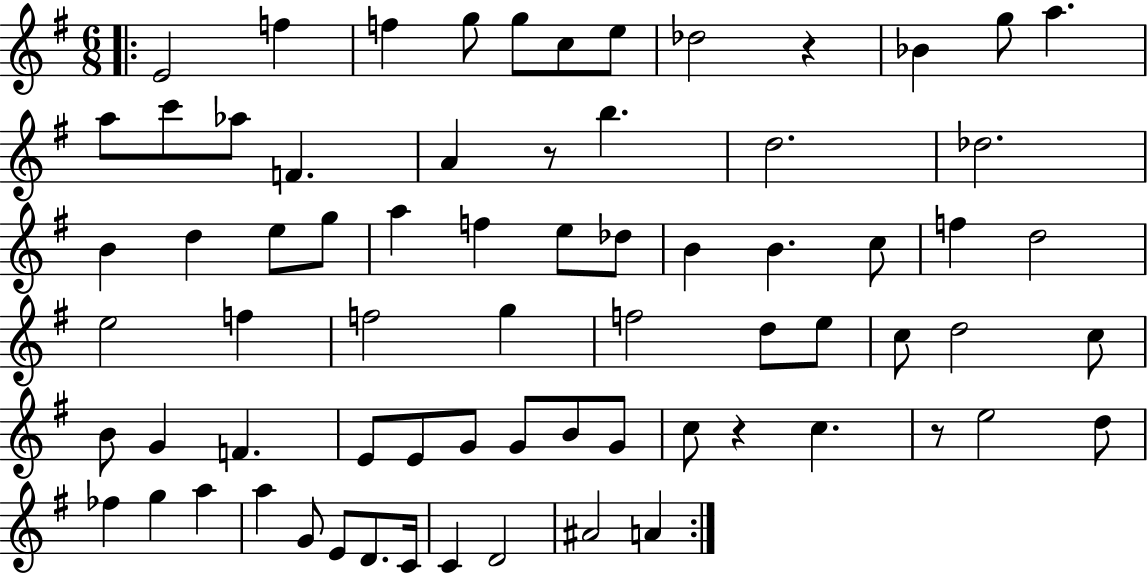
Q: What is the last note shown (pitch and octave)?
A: A4